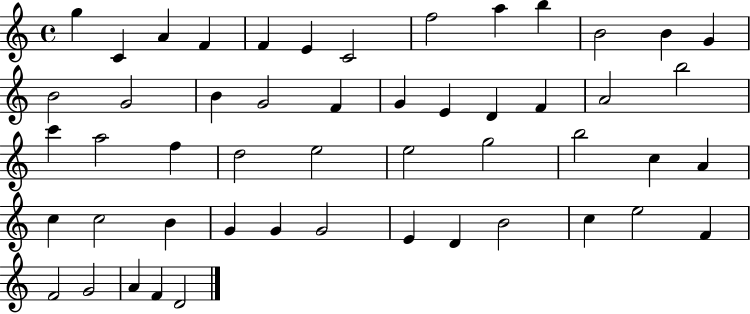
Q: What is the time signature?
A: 4/4